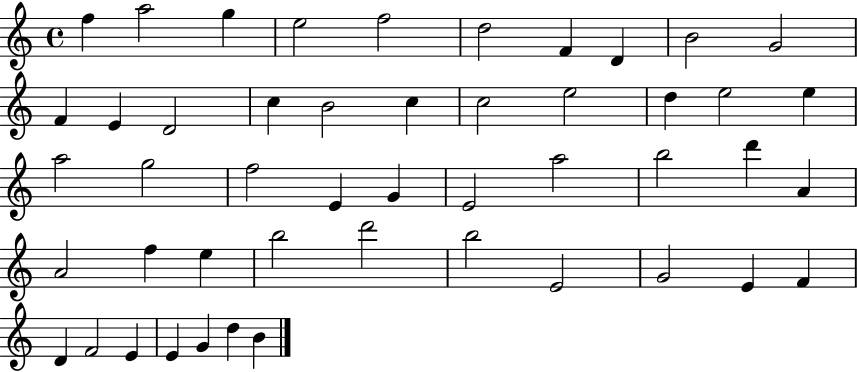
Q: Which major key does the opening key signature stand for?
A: C major